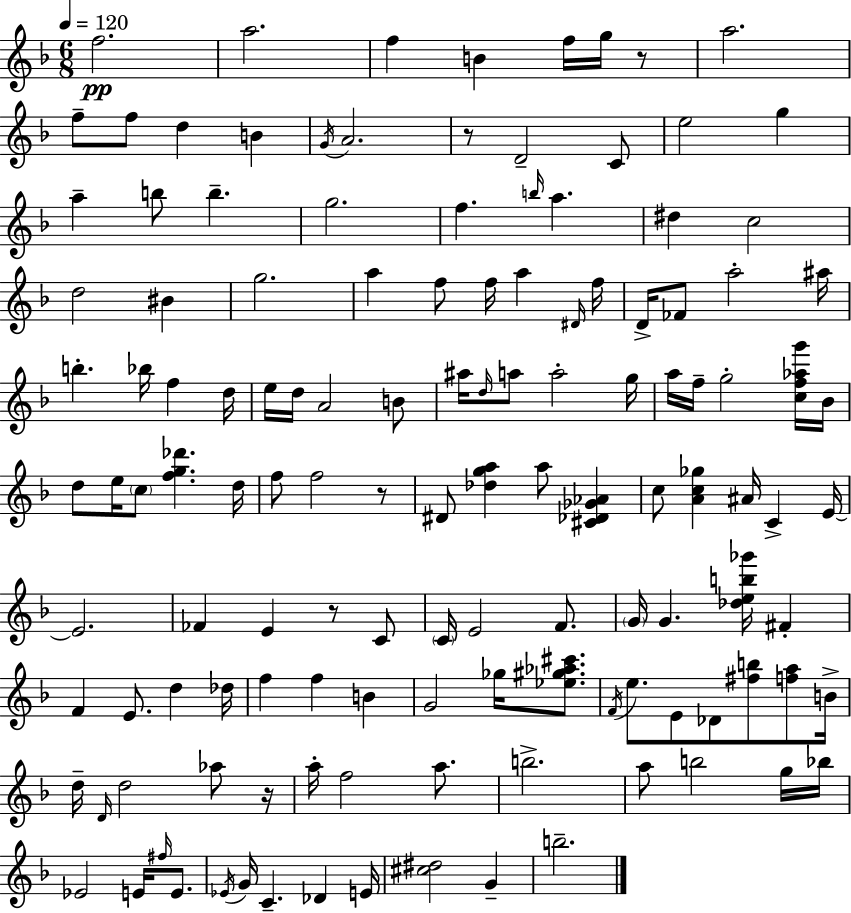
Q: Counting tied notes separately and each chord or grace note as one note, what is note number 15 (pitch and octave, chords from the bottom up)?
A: C4